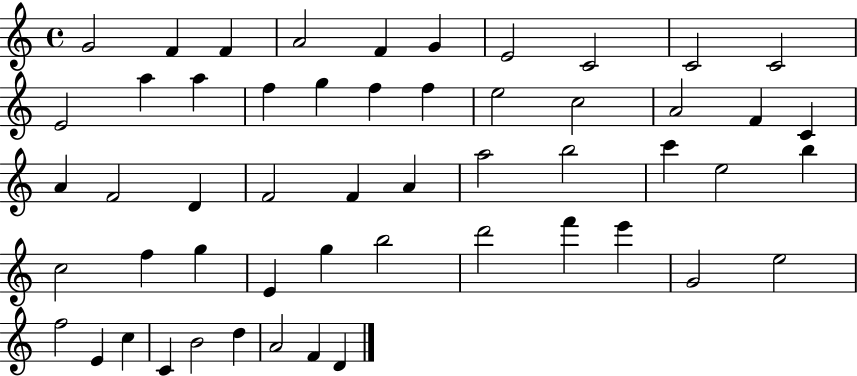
G4/h F4/q F4/q A4/h F4/q G4/q E4/h C4/h C4/h C4/h E4/h A5/q A5/q F5/q G5/q F5/q F5/q E5/h C5/h A4/h F4/q C4/q A4/q F4/h D4/q F4/h F4/q A4/q A5/h B5/h C6/q E5/h B5/q C5/h F5/q G5/q E4/q G5/q B5/h D6/h F6/q E6/q G4/h E5/h F5/h E4/q C5/q C4/q B4/h D5/q A4/h F4/q D4/q